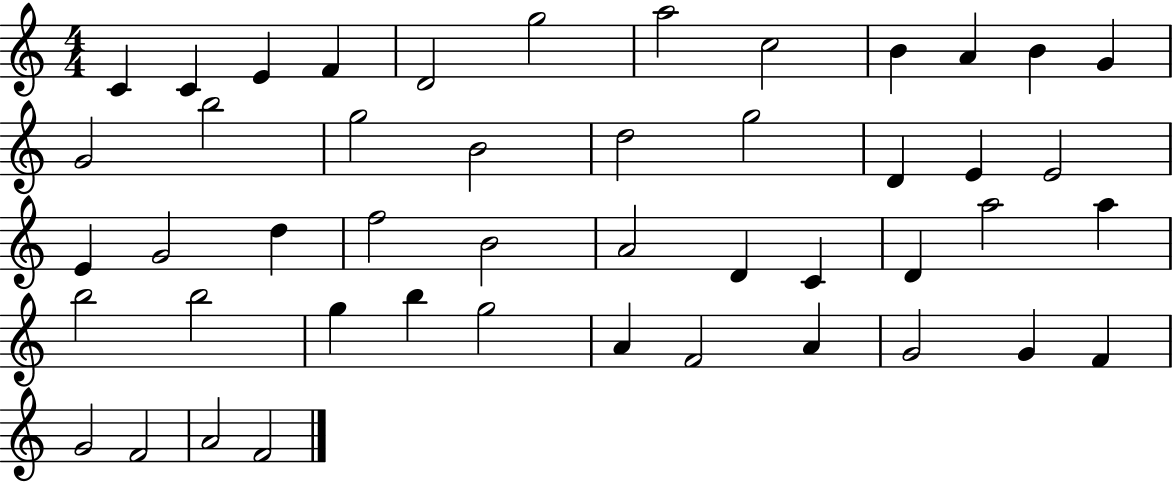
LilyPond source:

{
  \clef treble
  \numericTimeSignature
  \time 4/4
  \key c \major
  c'4 c'4 e'4 f'4 | d'2 g''2 | a''2 c''2 | b'4 a'4 b'4 g'4 | \break g'2 b''2 | g''2 b'2 | d''2 g''2 | d'4 e'4 e'2 | \break e'4 g'2 d''4 | f''2 b'2 | a'2 d'4 c'4 | d'4 a''2 a''4 | \break b''2 b''2 | g''4 b''4 g''2 | a'4 f'2 a'4 | g'2 g'4 f'4 | \break g'2 f'2 | a'2 f'2 | \bar "|."
}